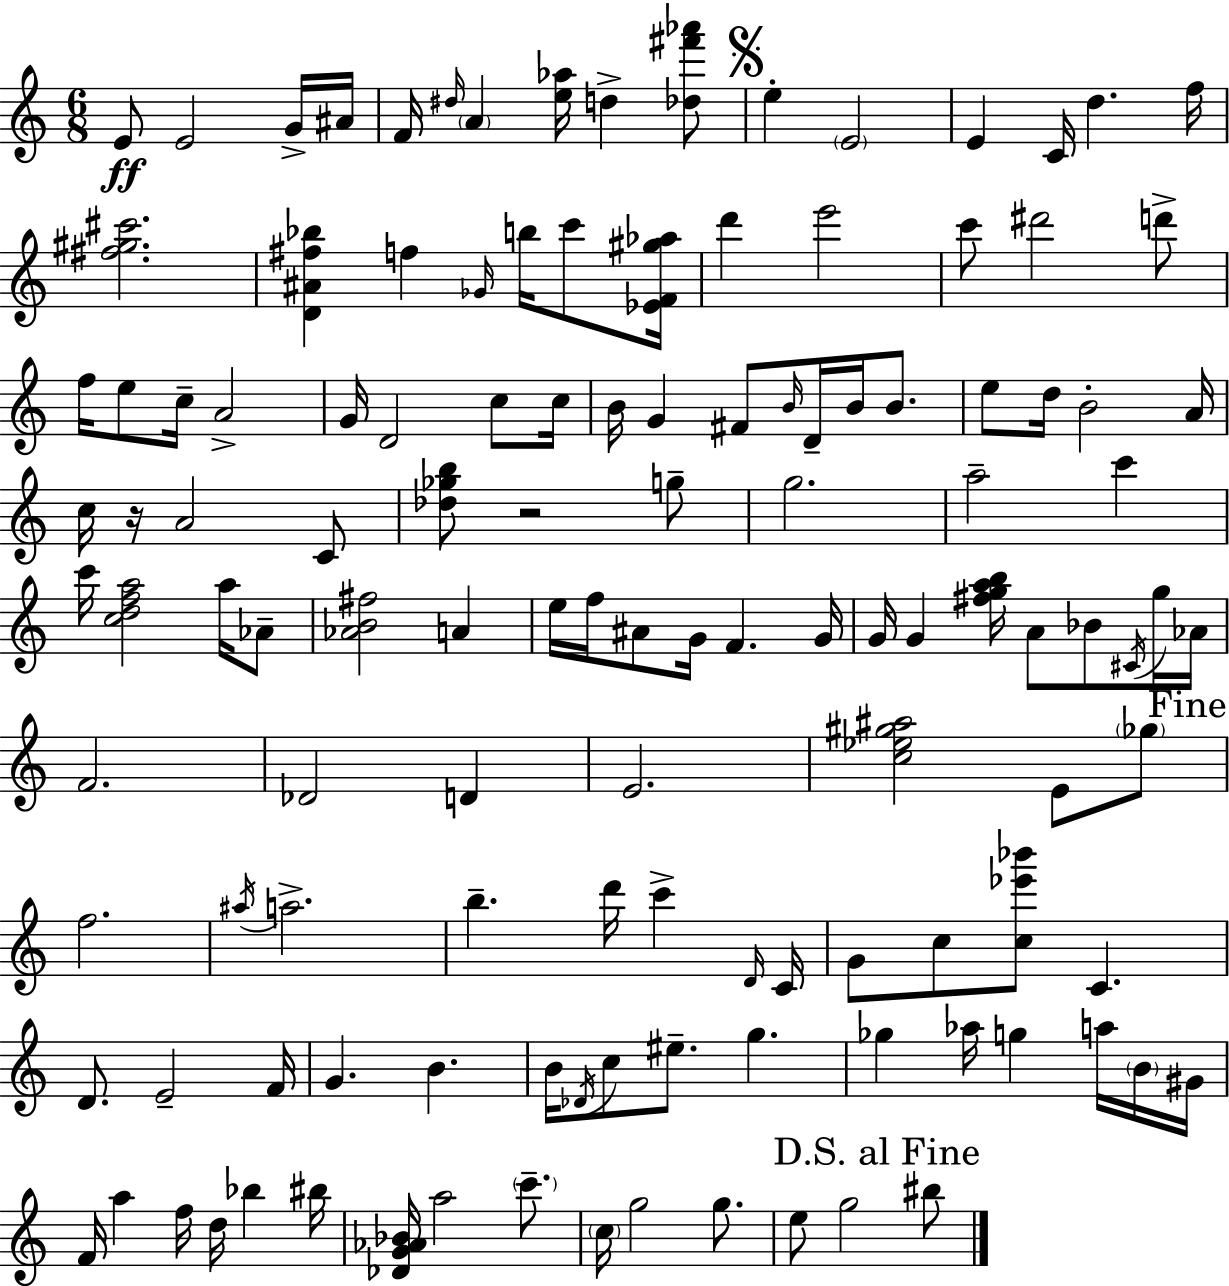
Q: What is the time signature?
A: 6/8